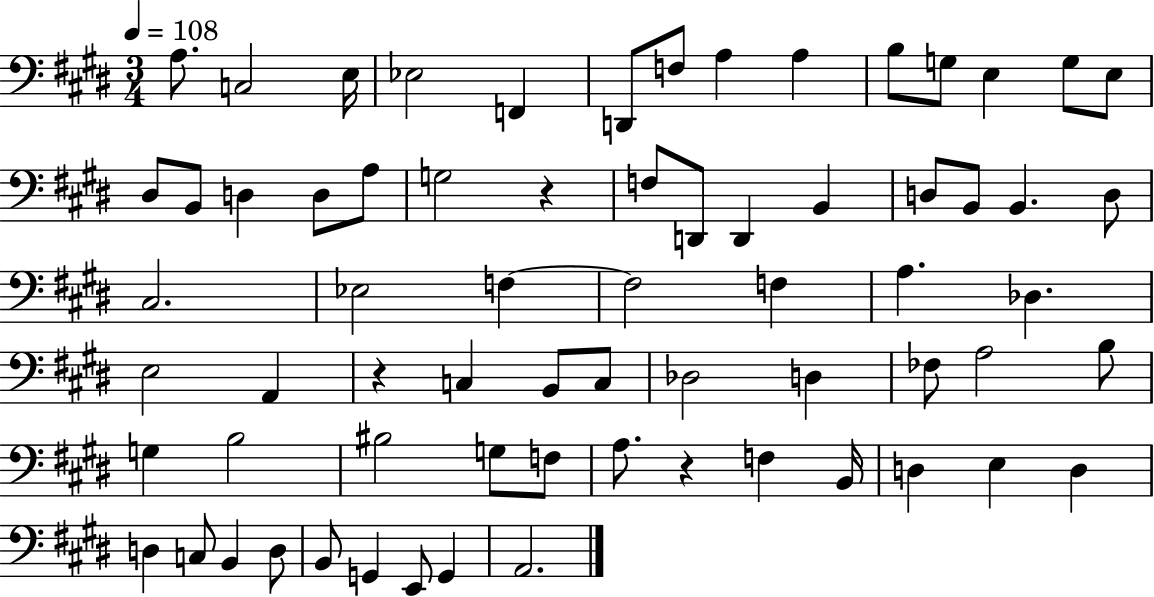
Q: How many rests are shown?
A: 3